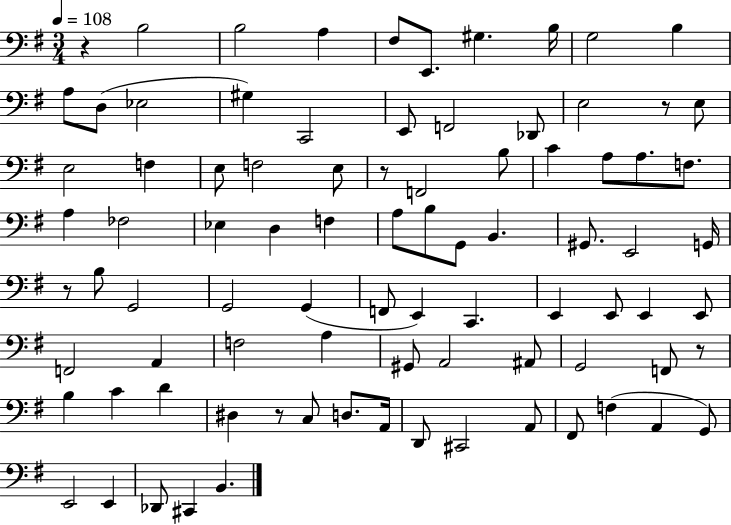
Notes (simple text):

R/q B3/h B3/h A3/q F#3/e E2/e. G#3/q. B3/s G3/h B3/q A3/e D3/e Eb3/h G#3/q C2/h E2/e F2/h Db2/e E3/h R/e E3/e E3/h F3/q E3/e F3/h E3/e R/e F2/h B3/e C4/q A3/e A3/e. F3/e. A3/q Fb3/h Eb3/q D3/q F3/q A3/e B3/e G2/e B2/q. G#2/e. E2/h G2/s R/e B3/e G2/h G2/h G2/q F2/e E2/q C2/q. E2/q E2/e E2/q E2/e F2/h A2/q F3/h A3/q G#2/e A2/h A#2/e G2/h F2/e R/e B3/q C4/q D4/q D#3/q R/e C3/e D3/e. A2/s D2/e C#2/h A2/e F#2/e F3/q A2/q G2/e E2/h E2/q Db2/e C#2/q B2/q.